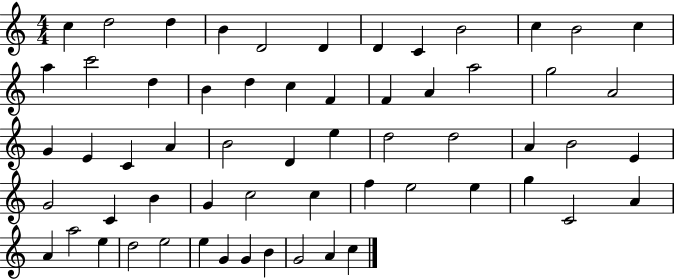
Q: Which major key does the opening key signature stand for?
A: C major